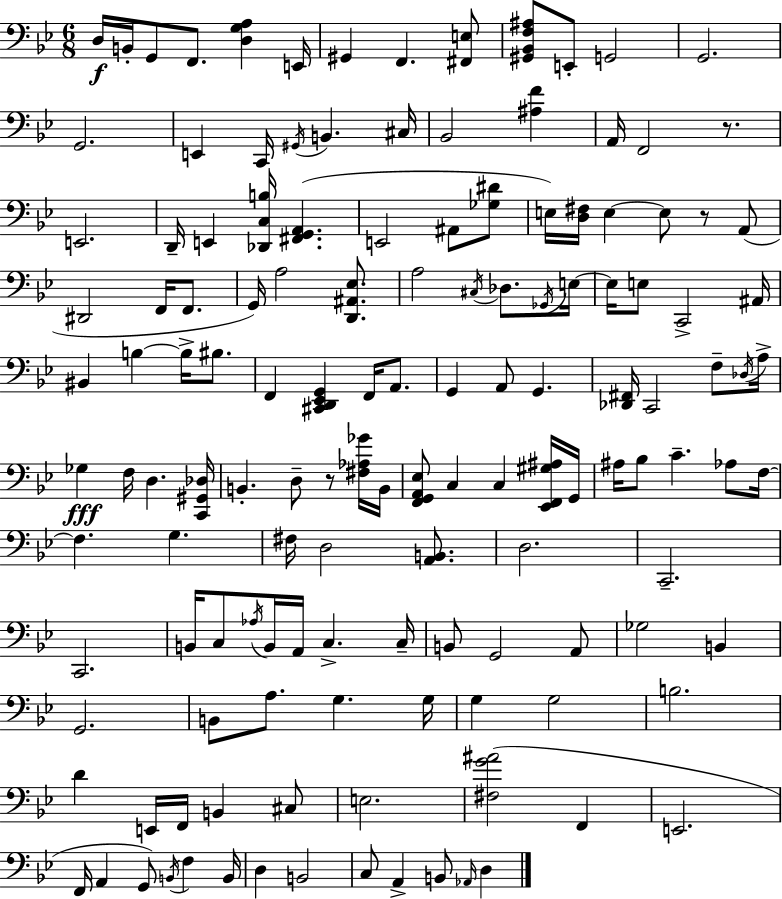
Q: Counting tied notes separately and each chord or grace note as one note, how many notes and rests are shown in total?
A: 138